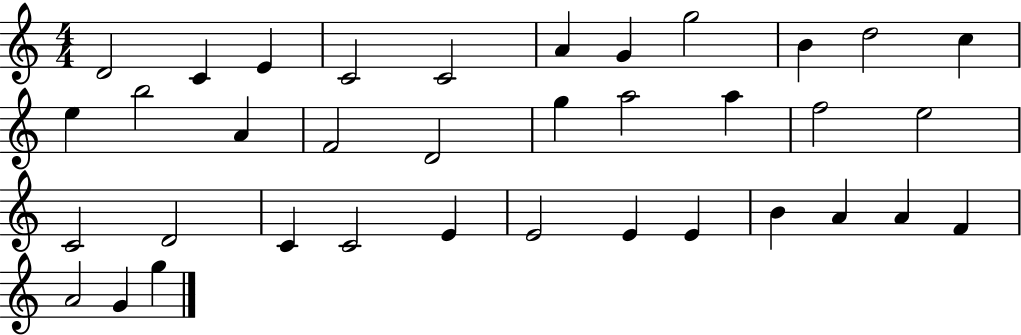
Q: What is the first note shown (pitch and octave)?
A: D4